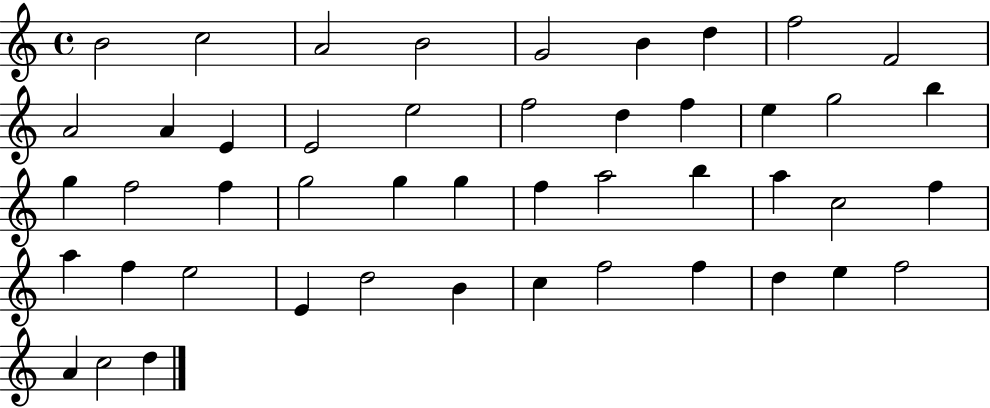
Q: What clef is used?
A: treble